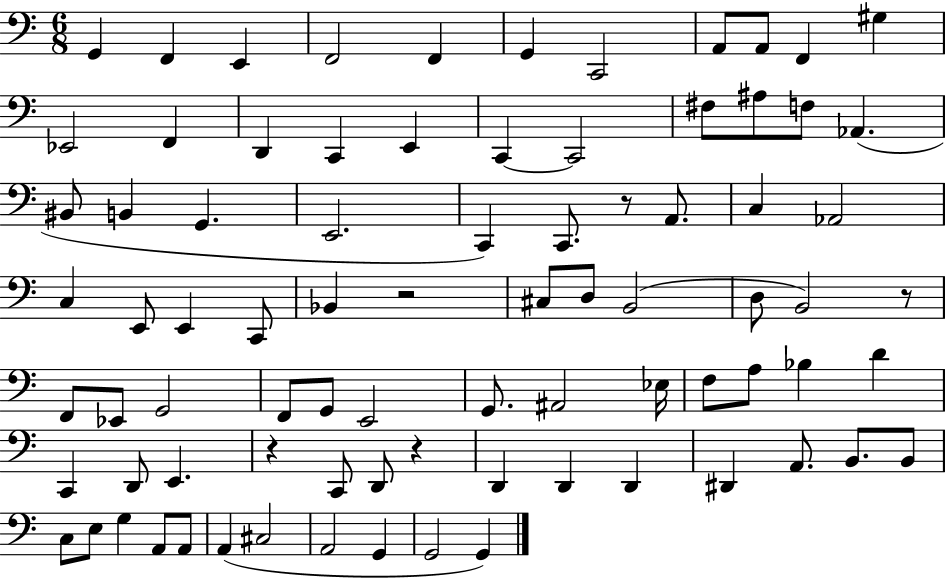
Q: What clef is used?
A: bass